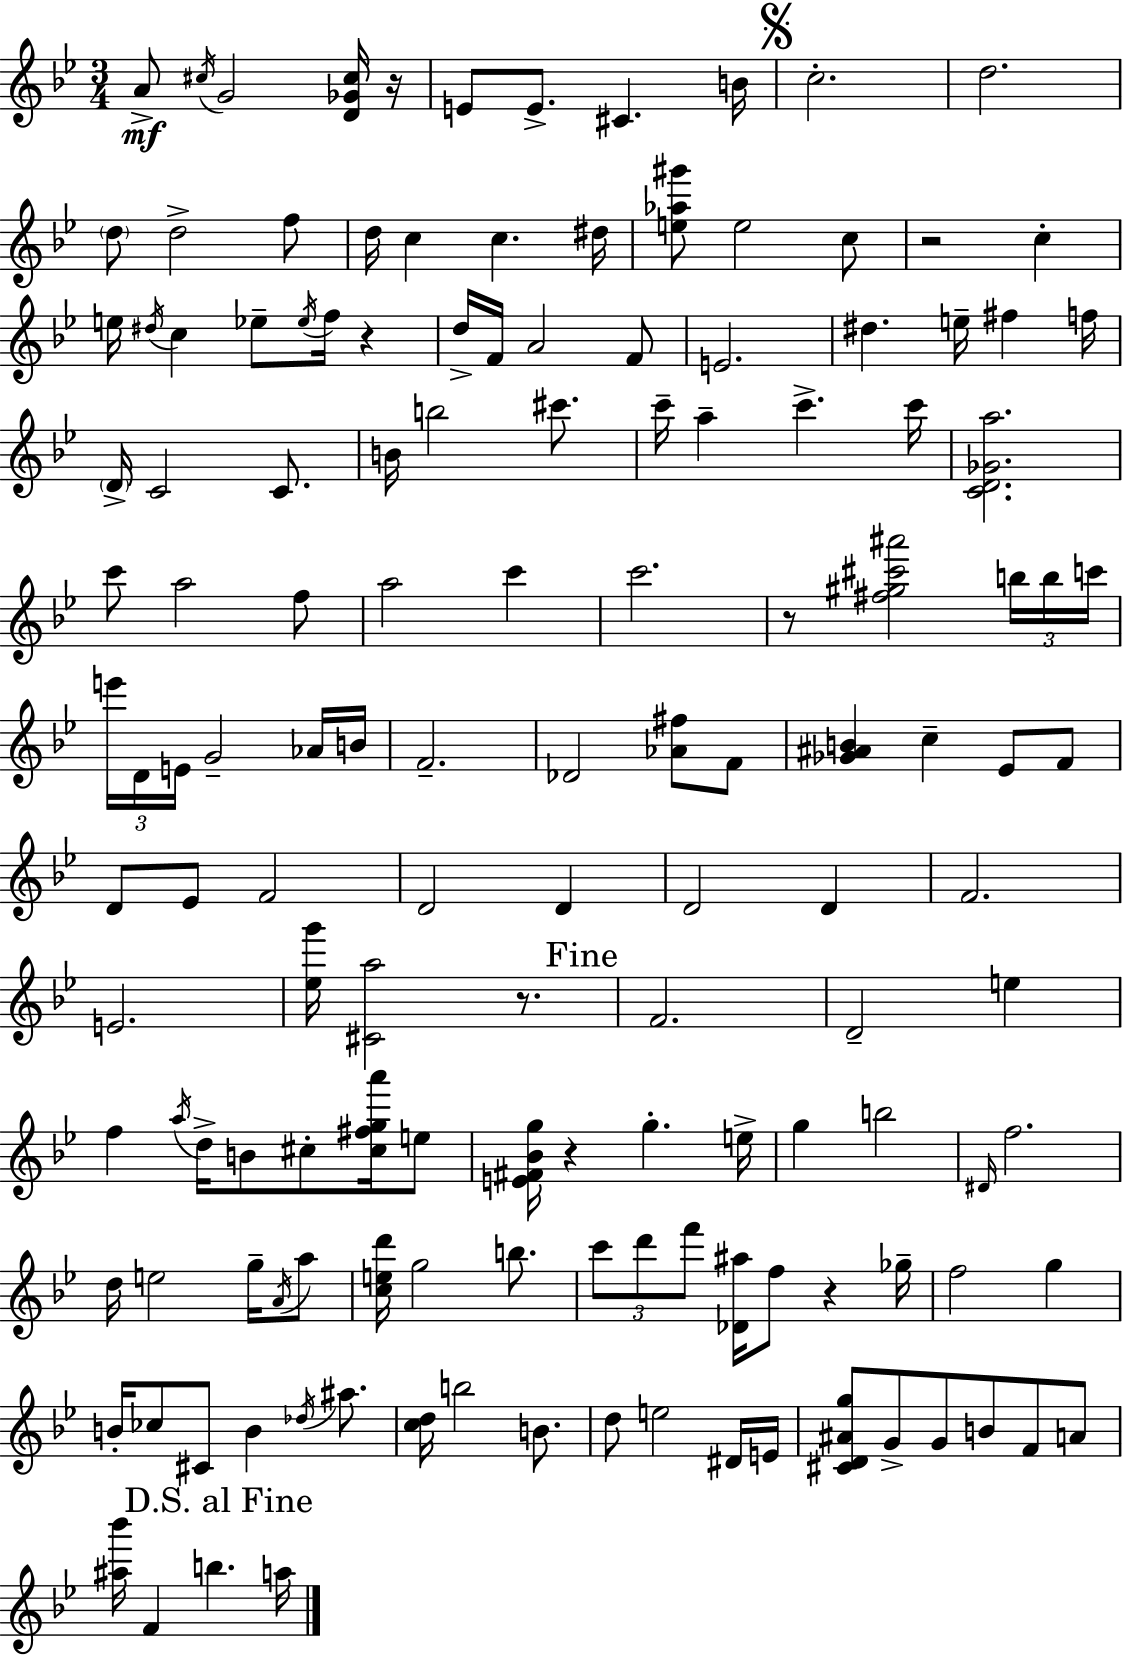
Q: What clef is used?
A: treble